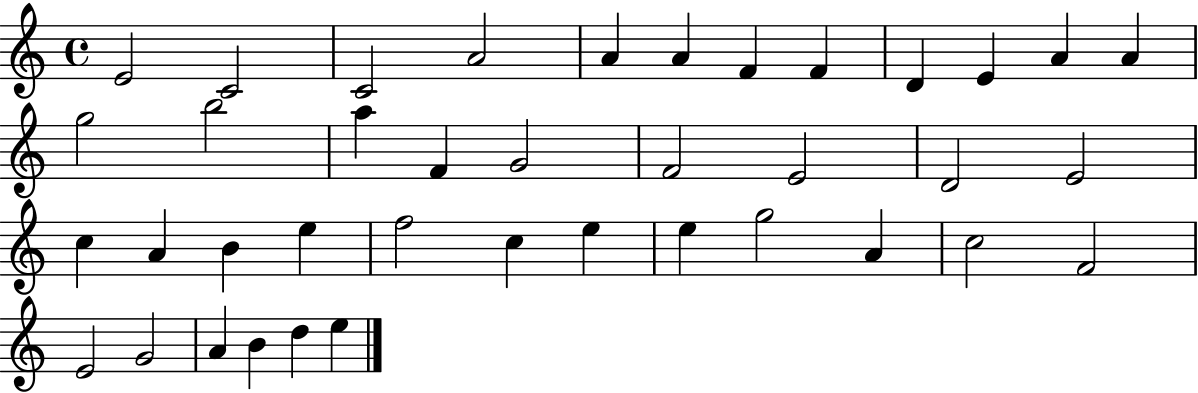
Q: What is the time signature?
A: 4/4